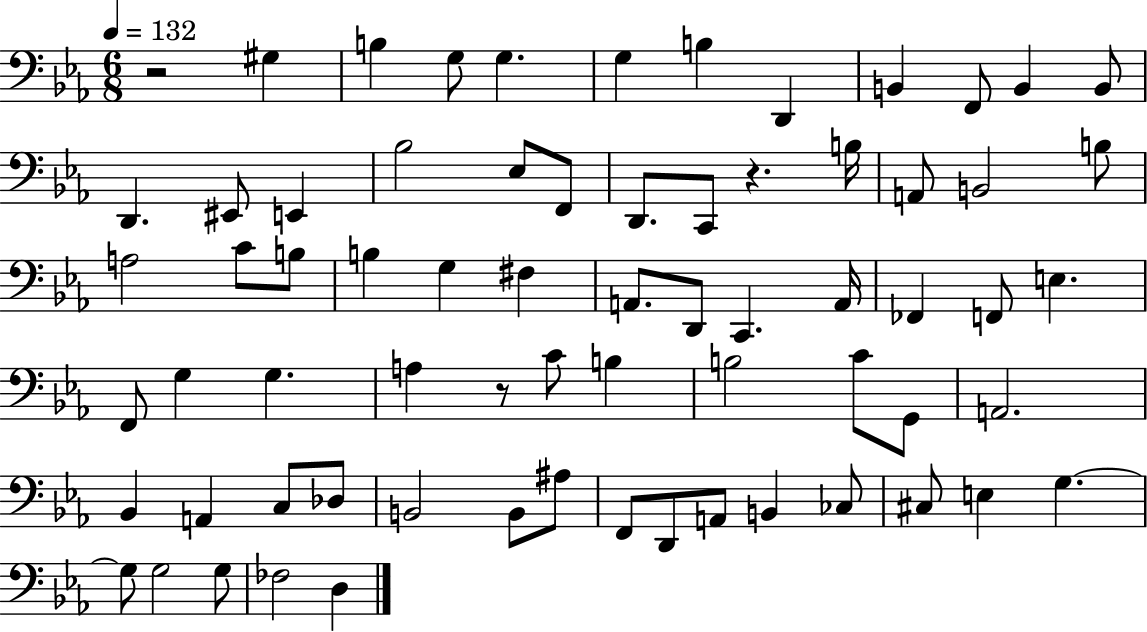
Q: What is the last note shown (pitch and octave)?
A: D3